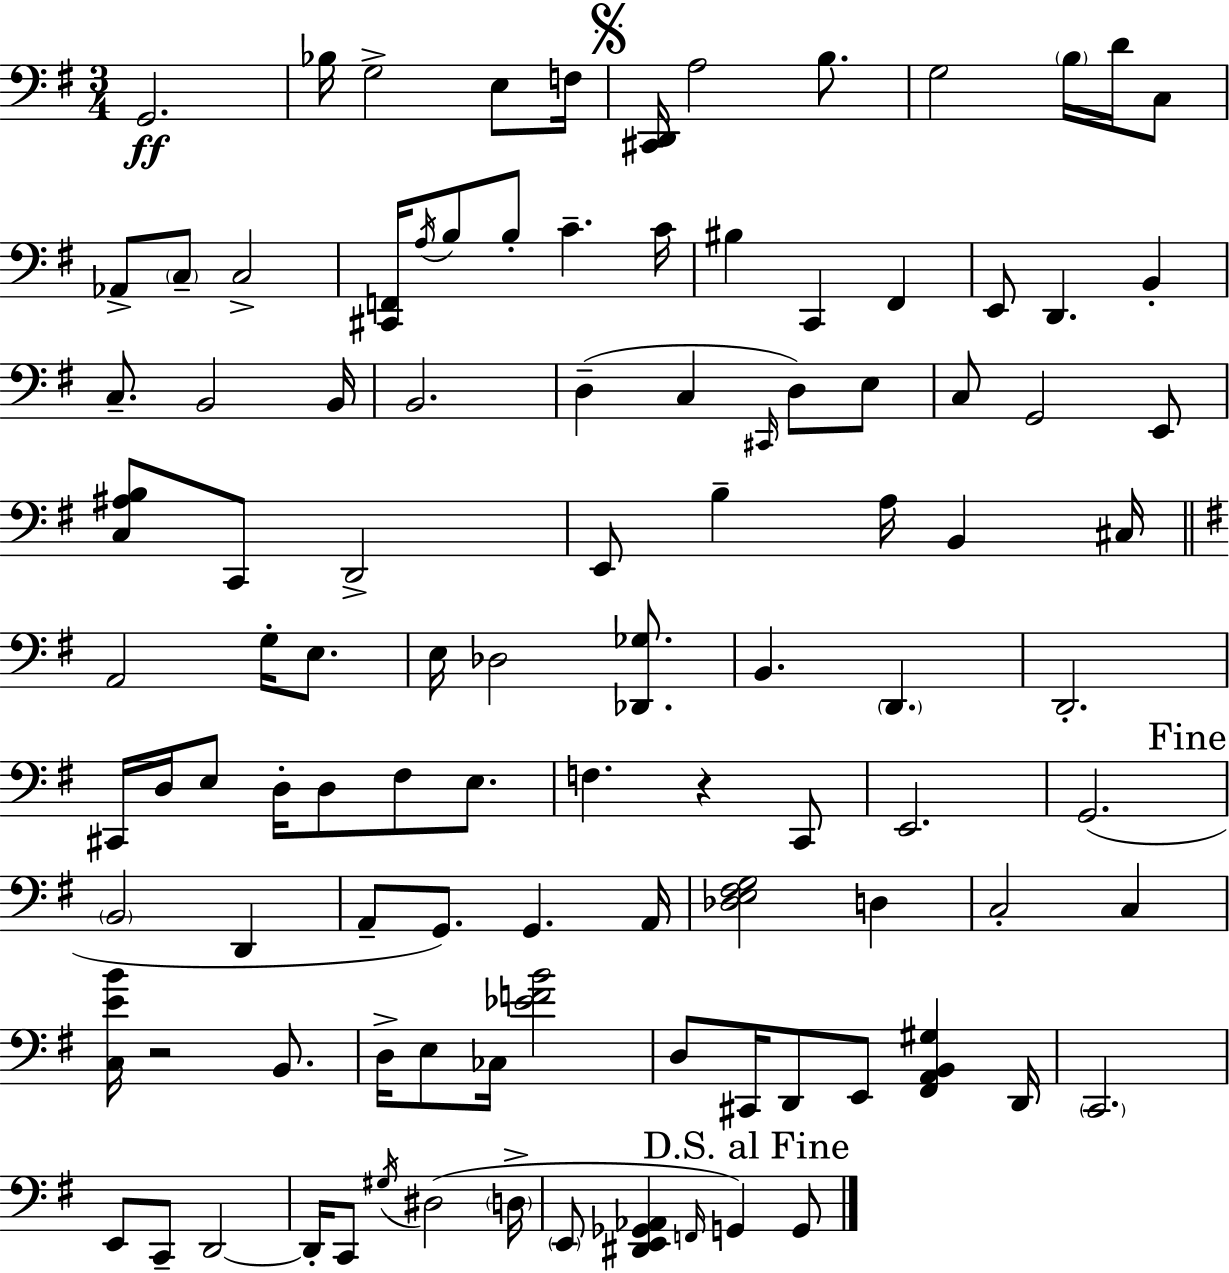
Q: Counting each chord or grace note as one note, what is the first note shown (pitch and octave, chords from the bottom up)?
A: G2